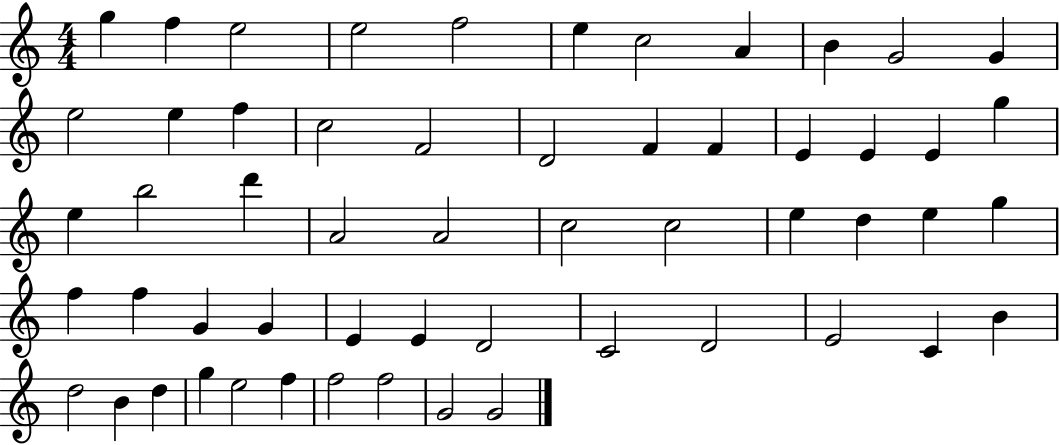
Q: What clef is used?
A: treble